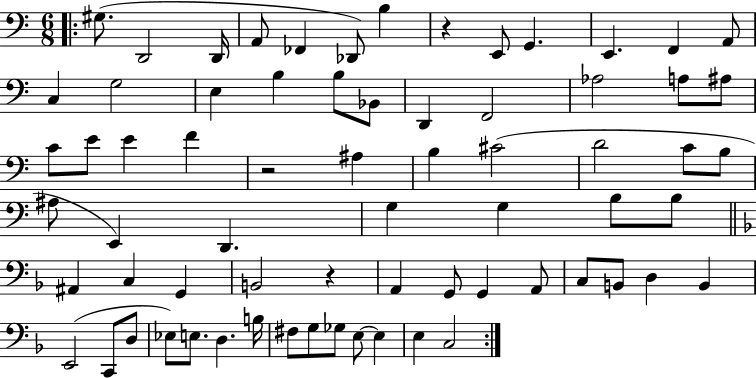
{
  \clef bass
  \numericTimeSignature
  \time 6/8
  \key c \major
  \repeat volta 2 { \bar ".|:" gis8.( d,2 d,16 | a,8 fes,4 des,8) b4 | r4 e,8 g,4. | e,4. f,4 a,8 | \break c4 g2 | e4 b4 b8 bes,8 | d,4 f,2 | aes2 a8 ais8 | \break c'8 e'8 e'4 f'4 | r2 ais4 | b4 cis'2( | d'2 c'8 b8 | \break ais8 e,4) d,4. | g4 g4 b8 b8 | \bar "||" \break \key f \major ais,4 c4 g,4 | b,2 r4 | a,4 g,8 g,4 a,8 | c8 b,8 d4 b,4 | \break e,2( c,8 d8 | ees8) e8. d4. b16 | fis8 g8 ges8 e8~ e4 | e4 c2 | \break }
}